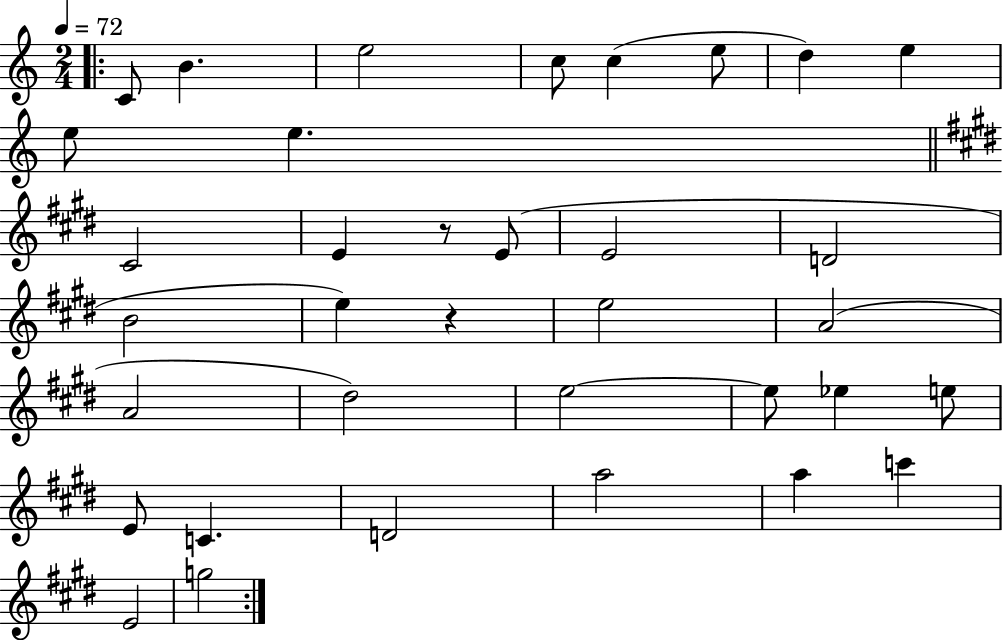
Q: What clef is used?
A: treble